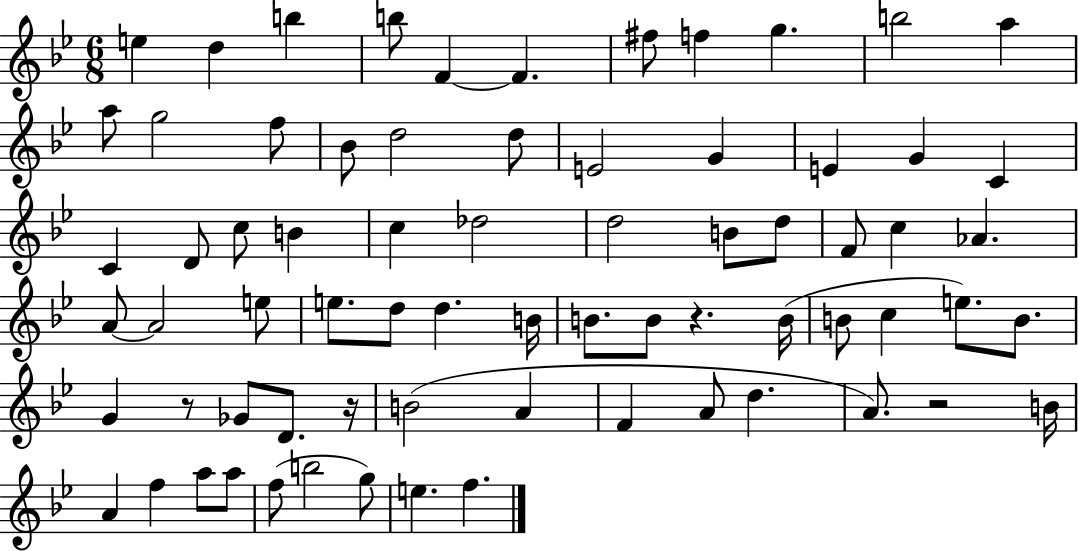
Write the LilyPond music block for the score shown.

{
  \clef treble
  \numericTimeSignature
  \time 6/8
  \key bes \major
  e''4 d''4 b''4 | b''8 f'4~ f'4. | fis''8 f''4 g''4. | b''2 a''4 | \break a''8 g''2 f''8 | bes'8 d''2 d''8 | e'2 g'4 | e'4 g'4 c'4 | \break c'4 d'8 c''8 b'4 | c''4 des''2 | d''2 b'8 d''8 | f'8 c''4 aes'4. | \break a'8~ a'2 e''8 | e''8. d''8 d''4. b'16 | b'8. b'8 r4. b'16( | b'8 c''4 e''8.) b'8. | \break g'4 r8 ges'8 d'8. r16 | b'2( a'4 | f'4 a'8 d''4. | a'8.) r2 b'16 | \break a'4 f''4 a''8 a''8 | f''8( b''2 g''8) | e''4. f''4. | \bar "|."
}